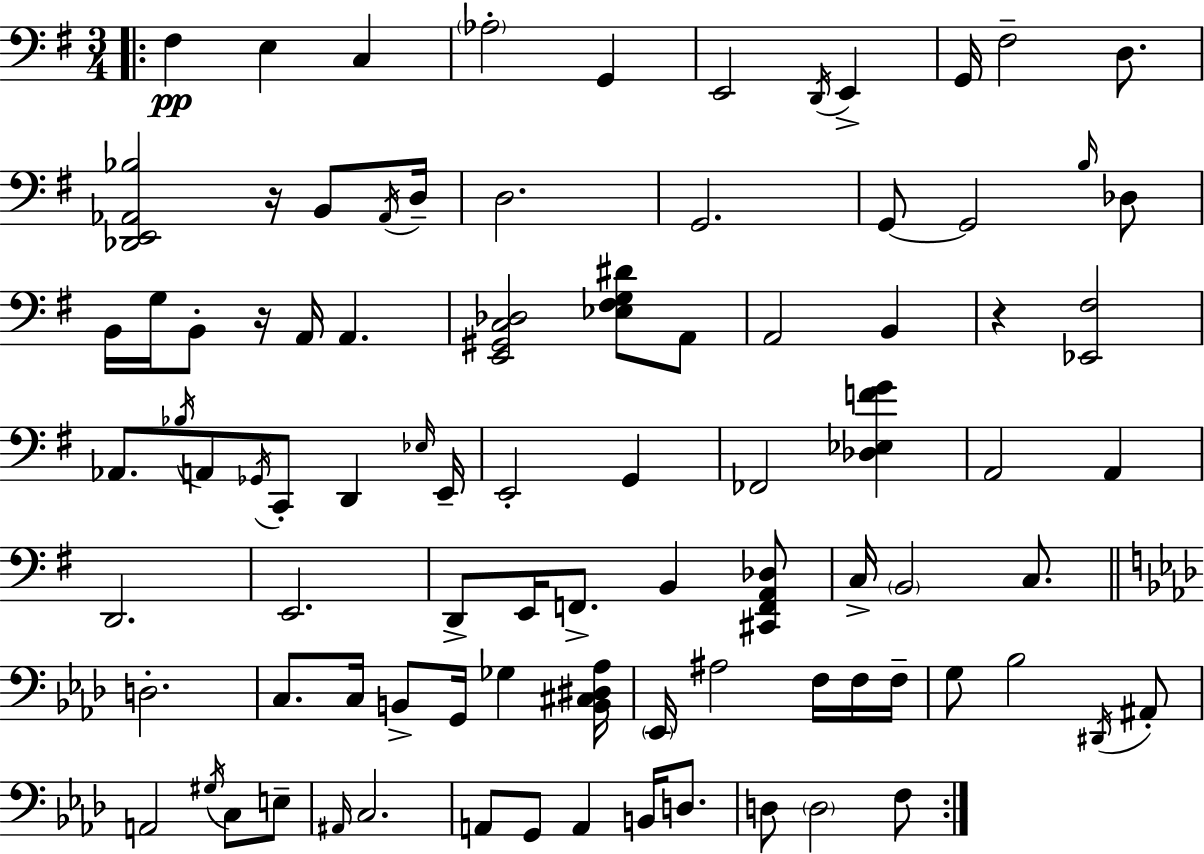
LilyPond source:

{
  \clef bass
  \numericTimeSignature
  \time 3/4
  \key g \major
  \repeat volta 2 { \bar ".|:" fis4\pp e4 c4 | \parenthesize aes2-. g,4 | e,2 \acciaccatura { d,16 } e,4-> | g,16 fis2-- d8. | \break <des, e, aes, bes>2 r16 b,8 \acciaccatura { aes,16 } d16-- | d2. | g,2. | g,8~ g,2 \grace { b16 } des8 | \break b,16 g16 b,8-. r16 a,16 a,4. | <e, gis, c des>2 <ees fis g dis'>8 a,8 | a,2 b,4 | r4 <ees, fis>2 | \break aes,8. \acciaccatura { bes16 } a,8 \acciaccatura { ges,16 } c,8-. d,4 \grace { ees16 } e,16-- | e,2-. g,4 | fes,2 <des ees f' g'>4 | a,2 a,4 | \break d,2. | e,2. | d,8-> e,16 f,8.-> b,4 <cis, f, a, des>8 | c16-> \parenthesize b,2 c8. | \break \bar "||" \break \key aes \major d2.-. | c8. c16 b,8-> g,16 ges4 <b, cis dis aes>16 | \parenthesize ees,16 ais2 f16 f16 f16-- | g8 bes2 \acciaccatura { dis,16 } ais,8-. | \break a,2 \acciaccatura { gis16 } c8 e8-- | \grace { ais,16 } c2. | a,8 g,8 a,4 b,16 d8. | d8 \parenthesize d2 f8 | \break }
}